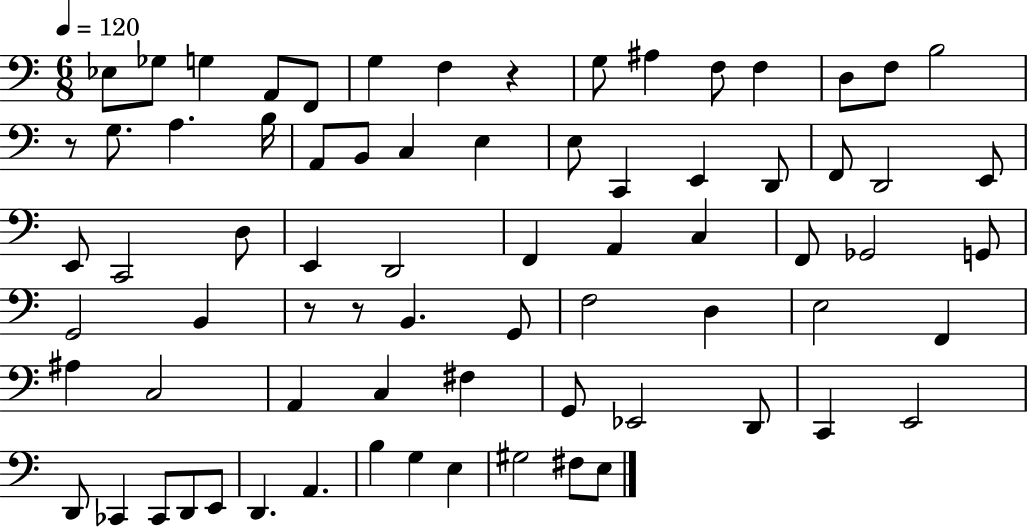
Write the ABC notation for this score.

X:1
T:
M:6/8
L:1/8
Q:1/4=120
K:C clef=bass
_E, _G, =G,2 A,, F,, | G,2 F,2 z2 | G, ^A,2 F, F,2 | D, F, B,4 |
z G,3/2 A,3 B,/2 | A,, B,, C,2 E,2 | E, C,,2 E,,2 D,, | F,, D,,4 E,, |
E,, C,,4 D, | E,,2 D,,4 | F,,2 A,,2 C,2 | F,, _G,,4 =G,, |
G,,4 B,,2 | z z B,,3 G,, | F,4 D,2 | E,4 F,,2 |
^A,2 C,4 | A,,2 C,2 ^F,2 | G,, _E,,4 D,, | C,,2 E,,4 |
D,, _C,,2 _C,, D,, E,, | D,,3 A,,3 | B,2 G,2 E,2 | ^G,4 ^F, E, |]